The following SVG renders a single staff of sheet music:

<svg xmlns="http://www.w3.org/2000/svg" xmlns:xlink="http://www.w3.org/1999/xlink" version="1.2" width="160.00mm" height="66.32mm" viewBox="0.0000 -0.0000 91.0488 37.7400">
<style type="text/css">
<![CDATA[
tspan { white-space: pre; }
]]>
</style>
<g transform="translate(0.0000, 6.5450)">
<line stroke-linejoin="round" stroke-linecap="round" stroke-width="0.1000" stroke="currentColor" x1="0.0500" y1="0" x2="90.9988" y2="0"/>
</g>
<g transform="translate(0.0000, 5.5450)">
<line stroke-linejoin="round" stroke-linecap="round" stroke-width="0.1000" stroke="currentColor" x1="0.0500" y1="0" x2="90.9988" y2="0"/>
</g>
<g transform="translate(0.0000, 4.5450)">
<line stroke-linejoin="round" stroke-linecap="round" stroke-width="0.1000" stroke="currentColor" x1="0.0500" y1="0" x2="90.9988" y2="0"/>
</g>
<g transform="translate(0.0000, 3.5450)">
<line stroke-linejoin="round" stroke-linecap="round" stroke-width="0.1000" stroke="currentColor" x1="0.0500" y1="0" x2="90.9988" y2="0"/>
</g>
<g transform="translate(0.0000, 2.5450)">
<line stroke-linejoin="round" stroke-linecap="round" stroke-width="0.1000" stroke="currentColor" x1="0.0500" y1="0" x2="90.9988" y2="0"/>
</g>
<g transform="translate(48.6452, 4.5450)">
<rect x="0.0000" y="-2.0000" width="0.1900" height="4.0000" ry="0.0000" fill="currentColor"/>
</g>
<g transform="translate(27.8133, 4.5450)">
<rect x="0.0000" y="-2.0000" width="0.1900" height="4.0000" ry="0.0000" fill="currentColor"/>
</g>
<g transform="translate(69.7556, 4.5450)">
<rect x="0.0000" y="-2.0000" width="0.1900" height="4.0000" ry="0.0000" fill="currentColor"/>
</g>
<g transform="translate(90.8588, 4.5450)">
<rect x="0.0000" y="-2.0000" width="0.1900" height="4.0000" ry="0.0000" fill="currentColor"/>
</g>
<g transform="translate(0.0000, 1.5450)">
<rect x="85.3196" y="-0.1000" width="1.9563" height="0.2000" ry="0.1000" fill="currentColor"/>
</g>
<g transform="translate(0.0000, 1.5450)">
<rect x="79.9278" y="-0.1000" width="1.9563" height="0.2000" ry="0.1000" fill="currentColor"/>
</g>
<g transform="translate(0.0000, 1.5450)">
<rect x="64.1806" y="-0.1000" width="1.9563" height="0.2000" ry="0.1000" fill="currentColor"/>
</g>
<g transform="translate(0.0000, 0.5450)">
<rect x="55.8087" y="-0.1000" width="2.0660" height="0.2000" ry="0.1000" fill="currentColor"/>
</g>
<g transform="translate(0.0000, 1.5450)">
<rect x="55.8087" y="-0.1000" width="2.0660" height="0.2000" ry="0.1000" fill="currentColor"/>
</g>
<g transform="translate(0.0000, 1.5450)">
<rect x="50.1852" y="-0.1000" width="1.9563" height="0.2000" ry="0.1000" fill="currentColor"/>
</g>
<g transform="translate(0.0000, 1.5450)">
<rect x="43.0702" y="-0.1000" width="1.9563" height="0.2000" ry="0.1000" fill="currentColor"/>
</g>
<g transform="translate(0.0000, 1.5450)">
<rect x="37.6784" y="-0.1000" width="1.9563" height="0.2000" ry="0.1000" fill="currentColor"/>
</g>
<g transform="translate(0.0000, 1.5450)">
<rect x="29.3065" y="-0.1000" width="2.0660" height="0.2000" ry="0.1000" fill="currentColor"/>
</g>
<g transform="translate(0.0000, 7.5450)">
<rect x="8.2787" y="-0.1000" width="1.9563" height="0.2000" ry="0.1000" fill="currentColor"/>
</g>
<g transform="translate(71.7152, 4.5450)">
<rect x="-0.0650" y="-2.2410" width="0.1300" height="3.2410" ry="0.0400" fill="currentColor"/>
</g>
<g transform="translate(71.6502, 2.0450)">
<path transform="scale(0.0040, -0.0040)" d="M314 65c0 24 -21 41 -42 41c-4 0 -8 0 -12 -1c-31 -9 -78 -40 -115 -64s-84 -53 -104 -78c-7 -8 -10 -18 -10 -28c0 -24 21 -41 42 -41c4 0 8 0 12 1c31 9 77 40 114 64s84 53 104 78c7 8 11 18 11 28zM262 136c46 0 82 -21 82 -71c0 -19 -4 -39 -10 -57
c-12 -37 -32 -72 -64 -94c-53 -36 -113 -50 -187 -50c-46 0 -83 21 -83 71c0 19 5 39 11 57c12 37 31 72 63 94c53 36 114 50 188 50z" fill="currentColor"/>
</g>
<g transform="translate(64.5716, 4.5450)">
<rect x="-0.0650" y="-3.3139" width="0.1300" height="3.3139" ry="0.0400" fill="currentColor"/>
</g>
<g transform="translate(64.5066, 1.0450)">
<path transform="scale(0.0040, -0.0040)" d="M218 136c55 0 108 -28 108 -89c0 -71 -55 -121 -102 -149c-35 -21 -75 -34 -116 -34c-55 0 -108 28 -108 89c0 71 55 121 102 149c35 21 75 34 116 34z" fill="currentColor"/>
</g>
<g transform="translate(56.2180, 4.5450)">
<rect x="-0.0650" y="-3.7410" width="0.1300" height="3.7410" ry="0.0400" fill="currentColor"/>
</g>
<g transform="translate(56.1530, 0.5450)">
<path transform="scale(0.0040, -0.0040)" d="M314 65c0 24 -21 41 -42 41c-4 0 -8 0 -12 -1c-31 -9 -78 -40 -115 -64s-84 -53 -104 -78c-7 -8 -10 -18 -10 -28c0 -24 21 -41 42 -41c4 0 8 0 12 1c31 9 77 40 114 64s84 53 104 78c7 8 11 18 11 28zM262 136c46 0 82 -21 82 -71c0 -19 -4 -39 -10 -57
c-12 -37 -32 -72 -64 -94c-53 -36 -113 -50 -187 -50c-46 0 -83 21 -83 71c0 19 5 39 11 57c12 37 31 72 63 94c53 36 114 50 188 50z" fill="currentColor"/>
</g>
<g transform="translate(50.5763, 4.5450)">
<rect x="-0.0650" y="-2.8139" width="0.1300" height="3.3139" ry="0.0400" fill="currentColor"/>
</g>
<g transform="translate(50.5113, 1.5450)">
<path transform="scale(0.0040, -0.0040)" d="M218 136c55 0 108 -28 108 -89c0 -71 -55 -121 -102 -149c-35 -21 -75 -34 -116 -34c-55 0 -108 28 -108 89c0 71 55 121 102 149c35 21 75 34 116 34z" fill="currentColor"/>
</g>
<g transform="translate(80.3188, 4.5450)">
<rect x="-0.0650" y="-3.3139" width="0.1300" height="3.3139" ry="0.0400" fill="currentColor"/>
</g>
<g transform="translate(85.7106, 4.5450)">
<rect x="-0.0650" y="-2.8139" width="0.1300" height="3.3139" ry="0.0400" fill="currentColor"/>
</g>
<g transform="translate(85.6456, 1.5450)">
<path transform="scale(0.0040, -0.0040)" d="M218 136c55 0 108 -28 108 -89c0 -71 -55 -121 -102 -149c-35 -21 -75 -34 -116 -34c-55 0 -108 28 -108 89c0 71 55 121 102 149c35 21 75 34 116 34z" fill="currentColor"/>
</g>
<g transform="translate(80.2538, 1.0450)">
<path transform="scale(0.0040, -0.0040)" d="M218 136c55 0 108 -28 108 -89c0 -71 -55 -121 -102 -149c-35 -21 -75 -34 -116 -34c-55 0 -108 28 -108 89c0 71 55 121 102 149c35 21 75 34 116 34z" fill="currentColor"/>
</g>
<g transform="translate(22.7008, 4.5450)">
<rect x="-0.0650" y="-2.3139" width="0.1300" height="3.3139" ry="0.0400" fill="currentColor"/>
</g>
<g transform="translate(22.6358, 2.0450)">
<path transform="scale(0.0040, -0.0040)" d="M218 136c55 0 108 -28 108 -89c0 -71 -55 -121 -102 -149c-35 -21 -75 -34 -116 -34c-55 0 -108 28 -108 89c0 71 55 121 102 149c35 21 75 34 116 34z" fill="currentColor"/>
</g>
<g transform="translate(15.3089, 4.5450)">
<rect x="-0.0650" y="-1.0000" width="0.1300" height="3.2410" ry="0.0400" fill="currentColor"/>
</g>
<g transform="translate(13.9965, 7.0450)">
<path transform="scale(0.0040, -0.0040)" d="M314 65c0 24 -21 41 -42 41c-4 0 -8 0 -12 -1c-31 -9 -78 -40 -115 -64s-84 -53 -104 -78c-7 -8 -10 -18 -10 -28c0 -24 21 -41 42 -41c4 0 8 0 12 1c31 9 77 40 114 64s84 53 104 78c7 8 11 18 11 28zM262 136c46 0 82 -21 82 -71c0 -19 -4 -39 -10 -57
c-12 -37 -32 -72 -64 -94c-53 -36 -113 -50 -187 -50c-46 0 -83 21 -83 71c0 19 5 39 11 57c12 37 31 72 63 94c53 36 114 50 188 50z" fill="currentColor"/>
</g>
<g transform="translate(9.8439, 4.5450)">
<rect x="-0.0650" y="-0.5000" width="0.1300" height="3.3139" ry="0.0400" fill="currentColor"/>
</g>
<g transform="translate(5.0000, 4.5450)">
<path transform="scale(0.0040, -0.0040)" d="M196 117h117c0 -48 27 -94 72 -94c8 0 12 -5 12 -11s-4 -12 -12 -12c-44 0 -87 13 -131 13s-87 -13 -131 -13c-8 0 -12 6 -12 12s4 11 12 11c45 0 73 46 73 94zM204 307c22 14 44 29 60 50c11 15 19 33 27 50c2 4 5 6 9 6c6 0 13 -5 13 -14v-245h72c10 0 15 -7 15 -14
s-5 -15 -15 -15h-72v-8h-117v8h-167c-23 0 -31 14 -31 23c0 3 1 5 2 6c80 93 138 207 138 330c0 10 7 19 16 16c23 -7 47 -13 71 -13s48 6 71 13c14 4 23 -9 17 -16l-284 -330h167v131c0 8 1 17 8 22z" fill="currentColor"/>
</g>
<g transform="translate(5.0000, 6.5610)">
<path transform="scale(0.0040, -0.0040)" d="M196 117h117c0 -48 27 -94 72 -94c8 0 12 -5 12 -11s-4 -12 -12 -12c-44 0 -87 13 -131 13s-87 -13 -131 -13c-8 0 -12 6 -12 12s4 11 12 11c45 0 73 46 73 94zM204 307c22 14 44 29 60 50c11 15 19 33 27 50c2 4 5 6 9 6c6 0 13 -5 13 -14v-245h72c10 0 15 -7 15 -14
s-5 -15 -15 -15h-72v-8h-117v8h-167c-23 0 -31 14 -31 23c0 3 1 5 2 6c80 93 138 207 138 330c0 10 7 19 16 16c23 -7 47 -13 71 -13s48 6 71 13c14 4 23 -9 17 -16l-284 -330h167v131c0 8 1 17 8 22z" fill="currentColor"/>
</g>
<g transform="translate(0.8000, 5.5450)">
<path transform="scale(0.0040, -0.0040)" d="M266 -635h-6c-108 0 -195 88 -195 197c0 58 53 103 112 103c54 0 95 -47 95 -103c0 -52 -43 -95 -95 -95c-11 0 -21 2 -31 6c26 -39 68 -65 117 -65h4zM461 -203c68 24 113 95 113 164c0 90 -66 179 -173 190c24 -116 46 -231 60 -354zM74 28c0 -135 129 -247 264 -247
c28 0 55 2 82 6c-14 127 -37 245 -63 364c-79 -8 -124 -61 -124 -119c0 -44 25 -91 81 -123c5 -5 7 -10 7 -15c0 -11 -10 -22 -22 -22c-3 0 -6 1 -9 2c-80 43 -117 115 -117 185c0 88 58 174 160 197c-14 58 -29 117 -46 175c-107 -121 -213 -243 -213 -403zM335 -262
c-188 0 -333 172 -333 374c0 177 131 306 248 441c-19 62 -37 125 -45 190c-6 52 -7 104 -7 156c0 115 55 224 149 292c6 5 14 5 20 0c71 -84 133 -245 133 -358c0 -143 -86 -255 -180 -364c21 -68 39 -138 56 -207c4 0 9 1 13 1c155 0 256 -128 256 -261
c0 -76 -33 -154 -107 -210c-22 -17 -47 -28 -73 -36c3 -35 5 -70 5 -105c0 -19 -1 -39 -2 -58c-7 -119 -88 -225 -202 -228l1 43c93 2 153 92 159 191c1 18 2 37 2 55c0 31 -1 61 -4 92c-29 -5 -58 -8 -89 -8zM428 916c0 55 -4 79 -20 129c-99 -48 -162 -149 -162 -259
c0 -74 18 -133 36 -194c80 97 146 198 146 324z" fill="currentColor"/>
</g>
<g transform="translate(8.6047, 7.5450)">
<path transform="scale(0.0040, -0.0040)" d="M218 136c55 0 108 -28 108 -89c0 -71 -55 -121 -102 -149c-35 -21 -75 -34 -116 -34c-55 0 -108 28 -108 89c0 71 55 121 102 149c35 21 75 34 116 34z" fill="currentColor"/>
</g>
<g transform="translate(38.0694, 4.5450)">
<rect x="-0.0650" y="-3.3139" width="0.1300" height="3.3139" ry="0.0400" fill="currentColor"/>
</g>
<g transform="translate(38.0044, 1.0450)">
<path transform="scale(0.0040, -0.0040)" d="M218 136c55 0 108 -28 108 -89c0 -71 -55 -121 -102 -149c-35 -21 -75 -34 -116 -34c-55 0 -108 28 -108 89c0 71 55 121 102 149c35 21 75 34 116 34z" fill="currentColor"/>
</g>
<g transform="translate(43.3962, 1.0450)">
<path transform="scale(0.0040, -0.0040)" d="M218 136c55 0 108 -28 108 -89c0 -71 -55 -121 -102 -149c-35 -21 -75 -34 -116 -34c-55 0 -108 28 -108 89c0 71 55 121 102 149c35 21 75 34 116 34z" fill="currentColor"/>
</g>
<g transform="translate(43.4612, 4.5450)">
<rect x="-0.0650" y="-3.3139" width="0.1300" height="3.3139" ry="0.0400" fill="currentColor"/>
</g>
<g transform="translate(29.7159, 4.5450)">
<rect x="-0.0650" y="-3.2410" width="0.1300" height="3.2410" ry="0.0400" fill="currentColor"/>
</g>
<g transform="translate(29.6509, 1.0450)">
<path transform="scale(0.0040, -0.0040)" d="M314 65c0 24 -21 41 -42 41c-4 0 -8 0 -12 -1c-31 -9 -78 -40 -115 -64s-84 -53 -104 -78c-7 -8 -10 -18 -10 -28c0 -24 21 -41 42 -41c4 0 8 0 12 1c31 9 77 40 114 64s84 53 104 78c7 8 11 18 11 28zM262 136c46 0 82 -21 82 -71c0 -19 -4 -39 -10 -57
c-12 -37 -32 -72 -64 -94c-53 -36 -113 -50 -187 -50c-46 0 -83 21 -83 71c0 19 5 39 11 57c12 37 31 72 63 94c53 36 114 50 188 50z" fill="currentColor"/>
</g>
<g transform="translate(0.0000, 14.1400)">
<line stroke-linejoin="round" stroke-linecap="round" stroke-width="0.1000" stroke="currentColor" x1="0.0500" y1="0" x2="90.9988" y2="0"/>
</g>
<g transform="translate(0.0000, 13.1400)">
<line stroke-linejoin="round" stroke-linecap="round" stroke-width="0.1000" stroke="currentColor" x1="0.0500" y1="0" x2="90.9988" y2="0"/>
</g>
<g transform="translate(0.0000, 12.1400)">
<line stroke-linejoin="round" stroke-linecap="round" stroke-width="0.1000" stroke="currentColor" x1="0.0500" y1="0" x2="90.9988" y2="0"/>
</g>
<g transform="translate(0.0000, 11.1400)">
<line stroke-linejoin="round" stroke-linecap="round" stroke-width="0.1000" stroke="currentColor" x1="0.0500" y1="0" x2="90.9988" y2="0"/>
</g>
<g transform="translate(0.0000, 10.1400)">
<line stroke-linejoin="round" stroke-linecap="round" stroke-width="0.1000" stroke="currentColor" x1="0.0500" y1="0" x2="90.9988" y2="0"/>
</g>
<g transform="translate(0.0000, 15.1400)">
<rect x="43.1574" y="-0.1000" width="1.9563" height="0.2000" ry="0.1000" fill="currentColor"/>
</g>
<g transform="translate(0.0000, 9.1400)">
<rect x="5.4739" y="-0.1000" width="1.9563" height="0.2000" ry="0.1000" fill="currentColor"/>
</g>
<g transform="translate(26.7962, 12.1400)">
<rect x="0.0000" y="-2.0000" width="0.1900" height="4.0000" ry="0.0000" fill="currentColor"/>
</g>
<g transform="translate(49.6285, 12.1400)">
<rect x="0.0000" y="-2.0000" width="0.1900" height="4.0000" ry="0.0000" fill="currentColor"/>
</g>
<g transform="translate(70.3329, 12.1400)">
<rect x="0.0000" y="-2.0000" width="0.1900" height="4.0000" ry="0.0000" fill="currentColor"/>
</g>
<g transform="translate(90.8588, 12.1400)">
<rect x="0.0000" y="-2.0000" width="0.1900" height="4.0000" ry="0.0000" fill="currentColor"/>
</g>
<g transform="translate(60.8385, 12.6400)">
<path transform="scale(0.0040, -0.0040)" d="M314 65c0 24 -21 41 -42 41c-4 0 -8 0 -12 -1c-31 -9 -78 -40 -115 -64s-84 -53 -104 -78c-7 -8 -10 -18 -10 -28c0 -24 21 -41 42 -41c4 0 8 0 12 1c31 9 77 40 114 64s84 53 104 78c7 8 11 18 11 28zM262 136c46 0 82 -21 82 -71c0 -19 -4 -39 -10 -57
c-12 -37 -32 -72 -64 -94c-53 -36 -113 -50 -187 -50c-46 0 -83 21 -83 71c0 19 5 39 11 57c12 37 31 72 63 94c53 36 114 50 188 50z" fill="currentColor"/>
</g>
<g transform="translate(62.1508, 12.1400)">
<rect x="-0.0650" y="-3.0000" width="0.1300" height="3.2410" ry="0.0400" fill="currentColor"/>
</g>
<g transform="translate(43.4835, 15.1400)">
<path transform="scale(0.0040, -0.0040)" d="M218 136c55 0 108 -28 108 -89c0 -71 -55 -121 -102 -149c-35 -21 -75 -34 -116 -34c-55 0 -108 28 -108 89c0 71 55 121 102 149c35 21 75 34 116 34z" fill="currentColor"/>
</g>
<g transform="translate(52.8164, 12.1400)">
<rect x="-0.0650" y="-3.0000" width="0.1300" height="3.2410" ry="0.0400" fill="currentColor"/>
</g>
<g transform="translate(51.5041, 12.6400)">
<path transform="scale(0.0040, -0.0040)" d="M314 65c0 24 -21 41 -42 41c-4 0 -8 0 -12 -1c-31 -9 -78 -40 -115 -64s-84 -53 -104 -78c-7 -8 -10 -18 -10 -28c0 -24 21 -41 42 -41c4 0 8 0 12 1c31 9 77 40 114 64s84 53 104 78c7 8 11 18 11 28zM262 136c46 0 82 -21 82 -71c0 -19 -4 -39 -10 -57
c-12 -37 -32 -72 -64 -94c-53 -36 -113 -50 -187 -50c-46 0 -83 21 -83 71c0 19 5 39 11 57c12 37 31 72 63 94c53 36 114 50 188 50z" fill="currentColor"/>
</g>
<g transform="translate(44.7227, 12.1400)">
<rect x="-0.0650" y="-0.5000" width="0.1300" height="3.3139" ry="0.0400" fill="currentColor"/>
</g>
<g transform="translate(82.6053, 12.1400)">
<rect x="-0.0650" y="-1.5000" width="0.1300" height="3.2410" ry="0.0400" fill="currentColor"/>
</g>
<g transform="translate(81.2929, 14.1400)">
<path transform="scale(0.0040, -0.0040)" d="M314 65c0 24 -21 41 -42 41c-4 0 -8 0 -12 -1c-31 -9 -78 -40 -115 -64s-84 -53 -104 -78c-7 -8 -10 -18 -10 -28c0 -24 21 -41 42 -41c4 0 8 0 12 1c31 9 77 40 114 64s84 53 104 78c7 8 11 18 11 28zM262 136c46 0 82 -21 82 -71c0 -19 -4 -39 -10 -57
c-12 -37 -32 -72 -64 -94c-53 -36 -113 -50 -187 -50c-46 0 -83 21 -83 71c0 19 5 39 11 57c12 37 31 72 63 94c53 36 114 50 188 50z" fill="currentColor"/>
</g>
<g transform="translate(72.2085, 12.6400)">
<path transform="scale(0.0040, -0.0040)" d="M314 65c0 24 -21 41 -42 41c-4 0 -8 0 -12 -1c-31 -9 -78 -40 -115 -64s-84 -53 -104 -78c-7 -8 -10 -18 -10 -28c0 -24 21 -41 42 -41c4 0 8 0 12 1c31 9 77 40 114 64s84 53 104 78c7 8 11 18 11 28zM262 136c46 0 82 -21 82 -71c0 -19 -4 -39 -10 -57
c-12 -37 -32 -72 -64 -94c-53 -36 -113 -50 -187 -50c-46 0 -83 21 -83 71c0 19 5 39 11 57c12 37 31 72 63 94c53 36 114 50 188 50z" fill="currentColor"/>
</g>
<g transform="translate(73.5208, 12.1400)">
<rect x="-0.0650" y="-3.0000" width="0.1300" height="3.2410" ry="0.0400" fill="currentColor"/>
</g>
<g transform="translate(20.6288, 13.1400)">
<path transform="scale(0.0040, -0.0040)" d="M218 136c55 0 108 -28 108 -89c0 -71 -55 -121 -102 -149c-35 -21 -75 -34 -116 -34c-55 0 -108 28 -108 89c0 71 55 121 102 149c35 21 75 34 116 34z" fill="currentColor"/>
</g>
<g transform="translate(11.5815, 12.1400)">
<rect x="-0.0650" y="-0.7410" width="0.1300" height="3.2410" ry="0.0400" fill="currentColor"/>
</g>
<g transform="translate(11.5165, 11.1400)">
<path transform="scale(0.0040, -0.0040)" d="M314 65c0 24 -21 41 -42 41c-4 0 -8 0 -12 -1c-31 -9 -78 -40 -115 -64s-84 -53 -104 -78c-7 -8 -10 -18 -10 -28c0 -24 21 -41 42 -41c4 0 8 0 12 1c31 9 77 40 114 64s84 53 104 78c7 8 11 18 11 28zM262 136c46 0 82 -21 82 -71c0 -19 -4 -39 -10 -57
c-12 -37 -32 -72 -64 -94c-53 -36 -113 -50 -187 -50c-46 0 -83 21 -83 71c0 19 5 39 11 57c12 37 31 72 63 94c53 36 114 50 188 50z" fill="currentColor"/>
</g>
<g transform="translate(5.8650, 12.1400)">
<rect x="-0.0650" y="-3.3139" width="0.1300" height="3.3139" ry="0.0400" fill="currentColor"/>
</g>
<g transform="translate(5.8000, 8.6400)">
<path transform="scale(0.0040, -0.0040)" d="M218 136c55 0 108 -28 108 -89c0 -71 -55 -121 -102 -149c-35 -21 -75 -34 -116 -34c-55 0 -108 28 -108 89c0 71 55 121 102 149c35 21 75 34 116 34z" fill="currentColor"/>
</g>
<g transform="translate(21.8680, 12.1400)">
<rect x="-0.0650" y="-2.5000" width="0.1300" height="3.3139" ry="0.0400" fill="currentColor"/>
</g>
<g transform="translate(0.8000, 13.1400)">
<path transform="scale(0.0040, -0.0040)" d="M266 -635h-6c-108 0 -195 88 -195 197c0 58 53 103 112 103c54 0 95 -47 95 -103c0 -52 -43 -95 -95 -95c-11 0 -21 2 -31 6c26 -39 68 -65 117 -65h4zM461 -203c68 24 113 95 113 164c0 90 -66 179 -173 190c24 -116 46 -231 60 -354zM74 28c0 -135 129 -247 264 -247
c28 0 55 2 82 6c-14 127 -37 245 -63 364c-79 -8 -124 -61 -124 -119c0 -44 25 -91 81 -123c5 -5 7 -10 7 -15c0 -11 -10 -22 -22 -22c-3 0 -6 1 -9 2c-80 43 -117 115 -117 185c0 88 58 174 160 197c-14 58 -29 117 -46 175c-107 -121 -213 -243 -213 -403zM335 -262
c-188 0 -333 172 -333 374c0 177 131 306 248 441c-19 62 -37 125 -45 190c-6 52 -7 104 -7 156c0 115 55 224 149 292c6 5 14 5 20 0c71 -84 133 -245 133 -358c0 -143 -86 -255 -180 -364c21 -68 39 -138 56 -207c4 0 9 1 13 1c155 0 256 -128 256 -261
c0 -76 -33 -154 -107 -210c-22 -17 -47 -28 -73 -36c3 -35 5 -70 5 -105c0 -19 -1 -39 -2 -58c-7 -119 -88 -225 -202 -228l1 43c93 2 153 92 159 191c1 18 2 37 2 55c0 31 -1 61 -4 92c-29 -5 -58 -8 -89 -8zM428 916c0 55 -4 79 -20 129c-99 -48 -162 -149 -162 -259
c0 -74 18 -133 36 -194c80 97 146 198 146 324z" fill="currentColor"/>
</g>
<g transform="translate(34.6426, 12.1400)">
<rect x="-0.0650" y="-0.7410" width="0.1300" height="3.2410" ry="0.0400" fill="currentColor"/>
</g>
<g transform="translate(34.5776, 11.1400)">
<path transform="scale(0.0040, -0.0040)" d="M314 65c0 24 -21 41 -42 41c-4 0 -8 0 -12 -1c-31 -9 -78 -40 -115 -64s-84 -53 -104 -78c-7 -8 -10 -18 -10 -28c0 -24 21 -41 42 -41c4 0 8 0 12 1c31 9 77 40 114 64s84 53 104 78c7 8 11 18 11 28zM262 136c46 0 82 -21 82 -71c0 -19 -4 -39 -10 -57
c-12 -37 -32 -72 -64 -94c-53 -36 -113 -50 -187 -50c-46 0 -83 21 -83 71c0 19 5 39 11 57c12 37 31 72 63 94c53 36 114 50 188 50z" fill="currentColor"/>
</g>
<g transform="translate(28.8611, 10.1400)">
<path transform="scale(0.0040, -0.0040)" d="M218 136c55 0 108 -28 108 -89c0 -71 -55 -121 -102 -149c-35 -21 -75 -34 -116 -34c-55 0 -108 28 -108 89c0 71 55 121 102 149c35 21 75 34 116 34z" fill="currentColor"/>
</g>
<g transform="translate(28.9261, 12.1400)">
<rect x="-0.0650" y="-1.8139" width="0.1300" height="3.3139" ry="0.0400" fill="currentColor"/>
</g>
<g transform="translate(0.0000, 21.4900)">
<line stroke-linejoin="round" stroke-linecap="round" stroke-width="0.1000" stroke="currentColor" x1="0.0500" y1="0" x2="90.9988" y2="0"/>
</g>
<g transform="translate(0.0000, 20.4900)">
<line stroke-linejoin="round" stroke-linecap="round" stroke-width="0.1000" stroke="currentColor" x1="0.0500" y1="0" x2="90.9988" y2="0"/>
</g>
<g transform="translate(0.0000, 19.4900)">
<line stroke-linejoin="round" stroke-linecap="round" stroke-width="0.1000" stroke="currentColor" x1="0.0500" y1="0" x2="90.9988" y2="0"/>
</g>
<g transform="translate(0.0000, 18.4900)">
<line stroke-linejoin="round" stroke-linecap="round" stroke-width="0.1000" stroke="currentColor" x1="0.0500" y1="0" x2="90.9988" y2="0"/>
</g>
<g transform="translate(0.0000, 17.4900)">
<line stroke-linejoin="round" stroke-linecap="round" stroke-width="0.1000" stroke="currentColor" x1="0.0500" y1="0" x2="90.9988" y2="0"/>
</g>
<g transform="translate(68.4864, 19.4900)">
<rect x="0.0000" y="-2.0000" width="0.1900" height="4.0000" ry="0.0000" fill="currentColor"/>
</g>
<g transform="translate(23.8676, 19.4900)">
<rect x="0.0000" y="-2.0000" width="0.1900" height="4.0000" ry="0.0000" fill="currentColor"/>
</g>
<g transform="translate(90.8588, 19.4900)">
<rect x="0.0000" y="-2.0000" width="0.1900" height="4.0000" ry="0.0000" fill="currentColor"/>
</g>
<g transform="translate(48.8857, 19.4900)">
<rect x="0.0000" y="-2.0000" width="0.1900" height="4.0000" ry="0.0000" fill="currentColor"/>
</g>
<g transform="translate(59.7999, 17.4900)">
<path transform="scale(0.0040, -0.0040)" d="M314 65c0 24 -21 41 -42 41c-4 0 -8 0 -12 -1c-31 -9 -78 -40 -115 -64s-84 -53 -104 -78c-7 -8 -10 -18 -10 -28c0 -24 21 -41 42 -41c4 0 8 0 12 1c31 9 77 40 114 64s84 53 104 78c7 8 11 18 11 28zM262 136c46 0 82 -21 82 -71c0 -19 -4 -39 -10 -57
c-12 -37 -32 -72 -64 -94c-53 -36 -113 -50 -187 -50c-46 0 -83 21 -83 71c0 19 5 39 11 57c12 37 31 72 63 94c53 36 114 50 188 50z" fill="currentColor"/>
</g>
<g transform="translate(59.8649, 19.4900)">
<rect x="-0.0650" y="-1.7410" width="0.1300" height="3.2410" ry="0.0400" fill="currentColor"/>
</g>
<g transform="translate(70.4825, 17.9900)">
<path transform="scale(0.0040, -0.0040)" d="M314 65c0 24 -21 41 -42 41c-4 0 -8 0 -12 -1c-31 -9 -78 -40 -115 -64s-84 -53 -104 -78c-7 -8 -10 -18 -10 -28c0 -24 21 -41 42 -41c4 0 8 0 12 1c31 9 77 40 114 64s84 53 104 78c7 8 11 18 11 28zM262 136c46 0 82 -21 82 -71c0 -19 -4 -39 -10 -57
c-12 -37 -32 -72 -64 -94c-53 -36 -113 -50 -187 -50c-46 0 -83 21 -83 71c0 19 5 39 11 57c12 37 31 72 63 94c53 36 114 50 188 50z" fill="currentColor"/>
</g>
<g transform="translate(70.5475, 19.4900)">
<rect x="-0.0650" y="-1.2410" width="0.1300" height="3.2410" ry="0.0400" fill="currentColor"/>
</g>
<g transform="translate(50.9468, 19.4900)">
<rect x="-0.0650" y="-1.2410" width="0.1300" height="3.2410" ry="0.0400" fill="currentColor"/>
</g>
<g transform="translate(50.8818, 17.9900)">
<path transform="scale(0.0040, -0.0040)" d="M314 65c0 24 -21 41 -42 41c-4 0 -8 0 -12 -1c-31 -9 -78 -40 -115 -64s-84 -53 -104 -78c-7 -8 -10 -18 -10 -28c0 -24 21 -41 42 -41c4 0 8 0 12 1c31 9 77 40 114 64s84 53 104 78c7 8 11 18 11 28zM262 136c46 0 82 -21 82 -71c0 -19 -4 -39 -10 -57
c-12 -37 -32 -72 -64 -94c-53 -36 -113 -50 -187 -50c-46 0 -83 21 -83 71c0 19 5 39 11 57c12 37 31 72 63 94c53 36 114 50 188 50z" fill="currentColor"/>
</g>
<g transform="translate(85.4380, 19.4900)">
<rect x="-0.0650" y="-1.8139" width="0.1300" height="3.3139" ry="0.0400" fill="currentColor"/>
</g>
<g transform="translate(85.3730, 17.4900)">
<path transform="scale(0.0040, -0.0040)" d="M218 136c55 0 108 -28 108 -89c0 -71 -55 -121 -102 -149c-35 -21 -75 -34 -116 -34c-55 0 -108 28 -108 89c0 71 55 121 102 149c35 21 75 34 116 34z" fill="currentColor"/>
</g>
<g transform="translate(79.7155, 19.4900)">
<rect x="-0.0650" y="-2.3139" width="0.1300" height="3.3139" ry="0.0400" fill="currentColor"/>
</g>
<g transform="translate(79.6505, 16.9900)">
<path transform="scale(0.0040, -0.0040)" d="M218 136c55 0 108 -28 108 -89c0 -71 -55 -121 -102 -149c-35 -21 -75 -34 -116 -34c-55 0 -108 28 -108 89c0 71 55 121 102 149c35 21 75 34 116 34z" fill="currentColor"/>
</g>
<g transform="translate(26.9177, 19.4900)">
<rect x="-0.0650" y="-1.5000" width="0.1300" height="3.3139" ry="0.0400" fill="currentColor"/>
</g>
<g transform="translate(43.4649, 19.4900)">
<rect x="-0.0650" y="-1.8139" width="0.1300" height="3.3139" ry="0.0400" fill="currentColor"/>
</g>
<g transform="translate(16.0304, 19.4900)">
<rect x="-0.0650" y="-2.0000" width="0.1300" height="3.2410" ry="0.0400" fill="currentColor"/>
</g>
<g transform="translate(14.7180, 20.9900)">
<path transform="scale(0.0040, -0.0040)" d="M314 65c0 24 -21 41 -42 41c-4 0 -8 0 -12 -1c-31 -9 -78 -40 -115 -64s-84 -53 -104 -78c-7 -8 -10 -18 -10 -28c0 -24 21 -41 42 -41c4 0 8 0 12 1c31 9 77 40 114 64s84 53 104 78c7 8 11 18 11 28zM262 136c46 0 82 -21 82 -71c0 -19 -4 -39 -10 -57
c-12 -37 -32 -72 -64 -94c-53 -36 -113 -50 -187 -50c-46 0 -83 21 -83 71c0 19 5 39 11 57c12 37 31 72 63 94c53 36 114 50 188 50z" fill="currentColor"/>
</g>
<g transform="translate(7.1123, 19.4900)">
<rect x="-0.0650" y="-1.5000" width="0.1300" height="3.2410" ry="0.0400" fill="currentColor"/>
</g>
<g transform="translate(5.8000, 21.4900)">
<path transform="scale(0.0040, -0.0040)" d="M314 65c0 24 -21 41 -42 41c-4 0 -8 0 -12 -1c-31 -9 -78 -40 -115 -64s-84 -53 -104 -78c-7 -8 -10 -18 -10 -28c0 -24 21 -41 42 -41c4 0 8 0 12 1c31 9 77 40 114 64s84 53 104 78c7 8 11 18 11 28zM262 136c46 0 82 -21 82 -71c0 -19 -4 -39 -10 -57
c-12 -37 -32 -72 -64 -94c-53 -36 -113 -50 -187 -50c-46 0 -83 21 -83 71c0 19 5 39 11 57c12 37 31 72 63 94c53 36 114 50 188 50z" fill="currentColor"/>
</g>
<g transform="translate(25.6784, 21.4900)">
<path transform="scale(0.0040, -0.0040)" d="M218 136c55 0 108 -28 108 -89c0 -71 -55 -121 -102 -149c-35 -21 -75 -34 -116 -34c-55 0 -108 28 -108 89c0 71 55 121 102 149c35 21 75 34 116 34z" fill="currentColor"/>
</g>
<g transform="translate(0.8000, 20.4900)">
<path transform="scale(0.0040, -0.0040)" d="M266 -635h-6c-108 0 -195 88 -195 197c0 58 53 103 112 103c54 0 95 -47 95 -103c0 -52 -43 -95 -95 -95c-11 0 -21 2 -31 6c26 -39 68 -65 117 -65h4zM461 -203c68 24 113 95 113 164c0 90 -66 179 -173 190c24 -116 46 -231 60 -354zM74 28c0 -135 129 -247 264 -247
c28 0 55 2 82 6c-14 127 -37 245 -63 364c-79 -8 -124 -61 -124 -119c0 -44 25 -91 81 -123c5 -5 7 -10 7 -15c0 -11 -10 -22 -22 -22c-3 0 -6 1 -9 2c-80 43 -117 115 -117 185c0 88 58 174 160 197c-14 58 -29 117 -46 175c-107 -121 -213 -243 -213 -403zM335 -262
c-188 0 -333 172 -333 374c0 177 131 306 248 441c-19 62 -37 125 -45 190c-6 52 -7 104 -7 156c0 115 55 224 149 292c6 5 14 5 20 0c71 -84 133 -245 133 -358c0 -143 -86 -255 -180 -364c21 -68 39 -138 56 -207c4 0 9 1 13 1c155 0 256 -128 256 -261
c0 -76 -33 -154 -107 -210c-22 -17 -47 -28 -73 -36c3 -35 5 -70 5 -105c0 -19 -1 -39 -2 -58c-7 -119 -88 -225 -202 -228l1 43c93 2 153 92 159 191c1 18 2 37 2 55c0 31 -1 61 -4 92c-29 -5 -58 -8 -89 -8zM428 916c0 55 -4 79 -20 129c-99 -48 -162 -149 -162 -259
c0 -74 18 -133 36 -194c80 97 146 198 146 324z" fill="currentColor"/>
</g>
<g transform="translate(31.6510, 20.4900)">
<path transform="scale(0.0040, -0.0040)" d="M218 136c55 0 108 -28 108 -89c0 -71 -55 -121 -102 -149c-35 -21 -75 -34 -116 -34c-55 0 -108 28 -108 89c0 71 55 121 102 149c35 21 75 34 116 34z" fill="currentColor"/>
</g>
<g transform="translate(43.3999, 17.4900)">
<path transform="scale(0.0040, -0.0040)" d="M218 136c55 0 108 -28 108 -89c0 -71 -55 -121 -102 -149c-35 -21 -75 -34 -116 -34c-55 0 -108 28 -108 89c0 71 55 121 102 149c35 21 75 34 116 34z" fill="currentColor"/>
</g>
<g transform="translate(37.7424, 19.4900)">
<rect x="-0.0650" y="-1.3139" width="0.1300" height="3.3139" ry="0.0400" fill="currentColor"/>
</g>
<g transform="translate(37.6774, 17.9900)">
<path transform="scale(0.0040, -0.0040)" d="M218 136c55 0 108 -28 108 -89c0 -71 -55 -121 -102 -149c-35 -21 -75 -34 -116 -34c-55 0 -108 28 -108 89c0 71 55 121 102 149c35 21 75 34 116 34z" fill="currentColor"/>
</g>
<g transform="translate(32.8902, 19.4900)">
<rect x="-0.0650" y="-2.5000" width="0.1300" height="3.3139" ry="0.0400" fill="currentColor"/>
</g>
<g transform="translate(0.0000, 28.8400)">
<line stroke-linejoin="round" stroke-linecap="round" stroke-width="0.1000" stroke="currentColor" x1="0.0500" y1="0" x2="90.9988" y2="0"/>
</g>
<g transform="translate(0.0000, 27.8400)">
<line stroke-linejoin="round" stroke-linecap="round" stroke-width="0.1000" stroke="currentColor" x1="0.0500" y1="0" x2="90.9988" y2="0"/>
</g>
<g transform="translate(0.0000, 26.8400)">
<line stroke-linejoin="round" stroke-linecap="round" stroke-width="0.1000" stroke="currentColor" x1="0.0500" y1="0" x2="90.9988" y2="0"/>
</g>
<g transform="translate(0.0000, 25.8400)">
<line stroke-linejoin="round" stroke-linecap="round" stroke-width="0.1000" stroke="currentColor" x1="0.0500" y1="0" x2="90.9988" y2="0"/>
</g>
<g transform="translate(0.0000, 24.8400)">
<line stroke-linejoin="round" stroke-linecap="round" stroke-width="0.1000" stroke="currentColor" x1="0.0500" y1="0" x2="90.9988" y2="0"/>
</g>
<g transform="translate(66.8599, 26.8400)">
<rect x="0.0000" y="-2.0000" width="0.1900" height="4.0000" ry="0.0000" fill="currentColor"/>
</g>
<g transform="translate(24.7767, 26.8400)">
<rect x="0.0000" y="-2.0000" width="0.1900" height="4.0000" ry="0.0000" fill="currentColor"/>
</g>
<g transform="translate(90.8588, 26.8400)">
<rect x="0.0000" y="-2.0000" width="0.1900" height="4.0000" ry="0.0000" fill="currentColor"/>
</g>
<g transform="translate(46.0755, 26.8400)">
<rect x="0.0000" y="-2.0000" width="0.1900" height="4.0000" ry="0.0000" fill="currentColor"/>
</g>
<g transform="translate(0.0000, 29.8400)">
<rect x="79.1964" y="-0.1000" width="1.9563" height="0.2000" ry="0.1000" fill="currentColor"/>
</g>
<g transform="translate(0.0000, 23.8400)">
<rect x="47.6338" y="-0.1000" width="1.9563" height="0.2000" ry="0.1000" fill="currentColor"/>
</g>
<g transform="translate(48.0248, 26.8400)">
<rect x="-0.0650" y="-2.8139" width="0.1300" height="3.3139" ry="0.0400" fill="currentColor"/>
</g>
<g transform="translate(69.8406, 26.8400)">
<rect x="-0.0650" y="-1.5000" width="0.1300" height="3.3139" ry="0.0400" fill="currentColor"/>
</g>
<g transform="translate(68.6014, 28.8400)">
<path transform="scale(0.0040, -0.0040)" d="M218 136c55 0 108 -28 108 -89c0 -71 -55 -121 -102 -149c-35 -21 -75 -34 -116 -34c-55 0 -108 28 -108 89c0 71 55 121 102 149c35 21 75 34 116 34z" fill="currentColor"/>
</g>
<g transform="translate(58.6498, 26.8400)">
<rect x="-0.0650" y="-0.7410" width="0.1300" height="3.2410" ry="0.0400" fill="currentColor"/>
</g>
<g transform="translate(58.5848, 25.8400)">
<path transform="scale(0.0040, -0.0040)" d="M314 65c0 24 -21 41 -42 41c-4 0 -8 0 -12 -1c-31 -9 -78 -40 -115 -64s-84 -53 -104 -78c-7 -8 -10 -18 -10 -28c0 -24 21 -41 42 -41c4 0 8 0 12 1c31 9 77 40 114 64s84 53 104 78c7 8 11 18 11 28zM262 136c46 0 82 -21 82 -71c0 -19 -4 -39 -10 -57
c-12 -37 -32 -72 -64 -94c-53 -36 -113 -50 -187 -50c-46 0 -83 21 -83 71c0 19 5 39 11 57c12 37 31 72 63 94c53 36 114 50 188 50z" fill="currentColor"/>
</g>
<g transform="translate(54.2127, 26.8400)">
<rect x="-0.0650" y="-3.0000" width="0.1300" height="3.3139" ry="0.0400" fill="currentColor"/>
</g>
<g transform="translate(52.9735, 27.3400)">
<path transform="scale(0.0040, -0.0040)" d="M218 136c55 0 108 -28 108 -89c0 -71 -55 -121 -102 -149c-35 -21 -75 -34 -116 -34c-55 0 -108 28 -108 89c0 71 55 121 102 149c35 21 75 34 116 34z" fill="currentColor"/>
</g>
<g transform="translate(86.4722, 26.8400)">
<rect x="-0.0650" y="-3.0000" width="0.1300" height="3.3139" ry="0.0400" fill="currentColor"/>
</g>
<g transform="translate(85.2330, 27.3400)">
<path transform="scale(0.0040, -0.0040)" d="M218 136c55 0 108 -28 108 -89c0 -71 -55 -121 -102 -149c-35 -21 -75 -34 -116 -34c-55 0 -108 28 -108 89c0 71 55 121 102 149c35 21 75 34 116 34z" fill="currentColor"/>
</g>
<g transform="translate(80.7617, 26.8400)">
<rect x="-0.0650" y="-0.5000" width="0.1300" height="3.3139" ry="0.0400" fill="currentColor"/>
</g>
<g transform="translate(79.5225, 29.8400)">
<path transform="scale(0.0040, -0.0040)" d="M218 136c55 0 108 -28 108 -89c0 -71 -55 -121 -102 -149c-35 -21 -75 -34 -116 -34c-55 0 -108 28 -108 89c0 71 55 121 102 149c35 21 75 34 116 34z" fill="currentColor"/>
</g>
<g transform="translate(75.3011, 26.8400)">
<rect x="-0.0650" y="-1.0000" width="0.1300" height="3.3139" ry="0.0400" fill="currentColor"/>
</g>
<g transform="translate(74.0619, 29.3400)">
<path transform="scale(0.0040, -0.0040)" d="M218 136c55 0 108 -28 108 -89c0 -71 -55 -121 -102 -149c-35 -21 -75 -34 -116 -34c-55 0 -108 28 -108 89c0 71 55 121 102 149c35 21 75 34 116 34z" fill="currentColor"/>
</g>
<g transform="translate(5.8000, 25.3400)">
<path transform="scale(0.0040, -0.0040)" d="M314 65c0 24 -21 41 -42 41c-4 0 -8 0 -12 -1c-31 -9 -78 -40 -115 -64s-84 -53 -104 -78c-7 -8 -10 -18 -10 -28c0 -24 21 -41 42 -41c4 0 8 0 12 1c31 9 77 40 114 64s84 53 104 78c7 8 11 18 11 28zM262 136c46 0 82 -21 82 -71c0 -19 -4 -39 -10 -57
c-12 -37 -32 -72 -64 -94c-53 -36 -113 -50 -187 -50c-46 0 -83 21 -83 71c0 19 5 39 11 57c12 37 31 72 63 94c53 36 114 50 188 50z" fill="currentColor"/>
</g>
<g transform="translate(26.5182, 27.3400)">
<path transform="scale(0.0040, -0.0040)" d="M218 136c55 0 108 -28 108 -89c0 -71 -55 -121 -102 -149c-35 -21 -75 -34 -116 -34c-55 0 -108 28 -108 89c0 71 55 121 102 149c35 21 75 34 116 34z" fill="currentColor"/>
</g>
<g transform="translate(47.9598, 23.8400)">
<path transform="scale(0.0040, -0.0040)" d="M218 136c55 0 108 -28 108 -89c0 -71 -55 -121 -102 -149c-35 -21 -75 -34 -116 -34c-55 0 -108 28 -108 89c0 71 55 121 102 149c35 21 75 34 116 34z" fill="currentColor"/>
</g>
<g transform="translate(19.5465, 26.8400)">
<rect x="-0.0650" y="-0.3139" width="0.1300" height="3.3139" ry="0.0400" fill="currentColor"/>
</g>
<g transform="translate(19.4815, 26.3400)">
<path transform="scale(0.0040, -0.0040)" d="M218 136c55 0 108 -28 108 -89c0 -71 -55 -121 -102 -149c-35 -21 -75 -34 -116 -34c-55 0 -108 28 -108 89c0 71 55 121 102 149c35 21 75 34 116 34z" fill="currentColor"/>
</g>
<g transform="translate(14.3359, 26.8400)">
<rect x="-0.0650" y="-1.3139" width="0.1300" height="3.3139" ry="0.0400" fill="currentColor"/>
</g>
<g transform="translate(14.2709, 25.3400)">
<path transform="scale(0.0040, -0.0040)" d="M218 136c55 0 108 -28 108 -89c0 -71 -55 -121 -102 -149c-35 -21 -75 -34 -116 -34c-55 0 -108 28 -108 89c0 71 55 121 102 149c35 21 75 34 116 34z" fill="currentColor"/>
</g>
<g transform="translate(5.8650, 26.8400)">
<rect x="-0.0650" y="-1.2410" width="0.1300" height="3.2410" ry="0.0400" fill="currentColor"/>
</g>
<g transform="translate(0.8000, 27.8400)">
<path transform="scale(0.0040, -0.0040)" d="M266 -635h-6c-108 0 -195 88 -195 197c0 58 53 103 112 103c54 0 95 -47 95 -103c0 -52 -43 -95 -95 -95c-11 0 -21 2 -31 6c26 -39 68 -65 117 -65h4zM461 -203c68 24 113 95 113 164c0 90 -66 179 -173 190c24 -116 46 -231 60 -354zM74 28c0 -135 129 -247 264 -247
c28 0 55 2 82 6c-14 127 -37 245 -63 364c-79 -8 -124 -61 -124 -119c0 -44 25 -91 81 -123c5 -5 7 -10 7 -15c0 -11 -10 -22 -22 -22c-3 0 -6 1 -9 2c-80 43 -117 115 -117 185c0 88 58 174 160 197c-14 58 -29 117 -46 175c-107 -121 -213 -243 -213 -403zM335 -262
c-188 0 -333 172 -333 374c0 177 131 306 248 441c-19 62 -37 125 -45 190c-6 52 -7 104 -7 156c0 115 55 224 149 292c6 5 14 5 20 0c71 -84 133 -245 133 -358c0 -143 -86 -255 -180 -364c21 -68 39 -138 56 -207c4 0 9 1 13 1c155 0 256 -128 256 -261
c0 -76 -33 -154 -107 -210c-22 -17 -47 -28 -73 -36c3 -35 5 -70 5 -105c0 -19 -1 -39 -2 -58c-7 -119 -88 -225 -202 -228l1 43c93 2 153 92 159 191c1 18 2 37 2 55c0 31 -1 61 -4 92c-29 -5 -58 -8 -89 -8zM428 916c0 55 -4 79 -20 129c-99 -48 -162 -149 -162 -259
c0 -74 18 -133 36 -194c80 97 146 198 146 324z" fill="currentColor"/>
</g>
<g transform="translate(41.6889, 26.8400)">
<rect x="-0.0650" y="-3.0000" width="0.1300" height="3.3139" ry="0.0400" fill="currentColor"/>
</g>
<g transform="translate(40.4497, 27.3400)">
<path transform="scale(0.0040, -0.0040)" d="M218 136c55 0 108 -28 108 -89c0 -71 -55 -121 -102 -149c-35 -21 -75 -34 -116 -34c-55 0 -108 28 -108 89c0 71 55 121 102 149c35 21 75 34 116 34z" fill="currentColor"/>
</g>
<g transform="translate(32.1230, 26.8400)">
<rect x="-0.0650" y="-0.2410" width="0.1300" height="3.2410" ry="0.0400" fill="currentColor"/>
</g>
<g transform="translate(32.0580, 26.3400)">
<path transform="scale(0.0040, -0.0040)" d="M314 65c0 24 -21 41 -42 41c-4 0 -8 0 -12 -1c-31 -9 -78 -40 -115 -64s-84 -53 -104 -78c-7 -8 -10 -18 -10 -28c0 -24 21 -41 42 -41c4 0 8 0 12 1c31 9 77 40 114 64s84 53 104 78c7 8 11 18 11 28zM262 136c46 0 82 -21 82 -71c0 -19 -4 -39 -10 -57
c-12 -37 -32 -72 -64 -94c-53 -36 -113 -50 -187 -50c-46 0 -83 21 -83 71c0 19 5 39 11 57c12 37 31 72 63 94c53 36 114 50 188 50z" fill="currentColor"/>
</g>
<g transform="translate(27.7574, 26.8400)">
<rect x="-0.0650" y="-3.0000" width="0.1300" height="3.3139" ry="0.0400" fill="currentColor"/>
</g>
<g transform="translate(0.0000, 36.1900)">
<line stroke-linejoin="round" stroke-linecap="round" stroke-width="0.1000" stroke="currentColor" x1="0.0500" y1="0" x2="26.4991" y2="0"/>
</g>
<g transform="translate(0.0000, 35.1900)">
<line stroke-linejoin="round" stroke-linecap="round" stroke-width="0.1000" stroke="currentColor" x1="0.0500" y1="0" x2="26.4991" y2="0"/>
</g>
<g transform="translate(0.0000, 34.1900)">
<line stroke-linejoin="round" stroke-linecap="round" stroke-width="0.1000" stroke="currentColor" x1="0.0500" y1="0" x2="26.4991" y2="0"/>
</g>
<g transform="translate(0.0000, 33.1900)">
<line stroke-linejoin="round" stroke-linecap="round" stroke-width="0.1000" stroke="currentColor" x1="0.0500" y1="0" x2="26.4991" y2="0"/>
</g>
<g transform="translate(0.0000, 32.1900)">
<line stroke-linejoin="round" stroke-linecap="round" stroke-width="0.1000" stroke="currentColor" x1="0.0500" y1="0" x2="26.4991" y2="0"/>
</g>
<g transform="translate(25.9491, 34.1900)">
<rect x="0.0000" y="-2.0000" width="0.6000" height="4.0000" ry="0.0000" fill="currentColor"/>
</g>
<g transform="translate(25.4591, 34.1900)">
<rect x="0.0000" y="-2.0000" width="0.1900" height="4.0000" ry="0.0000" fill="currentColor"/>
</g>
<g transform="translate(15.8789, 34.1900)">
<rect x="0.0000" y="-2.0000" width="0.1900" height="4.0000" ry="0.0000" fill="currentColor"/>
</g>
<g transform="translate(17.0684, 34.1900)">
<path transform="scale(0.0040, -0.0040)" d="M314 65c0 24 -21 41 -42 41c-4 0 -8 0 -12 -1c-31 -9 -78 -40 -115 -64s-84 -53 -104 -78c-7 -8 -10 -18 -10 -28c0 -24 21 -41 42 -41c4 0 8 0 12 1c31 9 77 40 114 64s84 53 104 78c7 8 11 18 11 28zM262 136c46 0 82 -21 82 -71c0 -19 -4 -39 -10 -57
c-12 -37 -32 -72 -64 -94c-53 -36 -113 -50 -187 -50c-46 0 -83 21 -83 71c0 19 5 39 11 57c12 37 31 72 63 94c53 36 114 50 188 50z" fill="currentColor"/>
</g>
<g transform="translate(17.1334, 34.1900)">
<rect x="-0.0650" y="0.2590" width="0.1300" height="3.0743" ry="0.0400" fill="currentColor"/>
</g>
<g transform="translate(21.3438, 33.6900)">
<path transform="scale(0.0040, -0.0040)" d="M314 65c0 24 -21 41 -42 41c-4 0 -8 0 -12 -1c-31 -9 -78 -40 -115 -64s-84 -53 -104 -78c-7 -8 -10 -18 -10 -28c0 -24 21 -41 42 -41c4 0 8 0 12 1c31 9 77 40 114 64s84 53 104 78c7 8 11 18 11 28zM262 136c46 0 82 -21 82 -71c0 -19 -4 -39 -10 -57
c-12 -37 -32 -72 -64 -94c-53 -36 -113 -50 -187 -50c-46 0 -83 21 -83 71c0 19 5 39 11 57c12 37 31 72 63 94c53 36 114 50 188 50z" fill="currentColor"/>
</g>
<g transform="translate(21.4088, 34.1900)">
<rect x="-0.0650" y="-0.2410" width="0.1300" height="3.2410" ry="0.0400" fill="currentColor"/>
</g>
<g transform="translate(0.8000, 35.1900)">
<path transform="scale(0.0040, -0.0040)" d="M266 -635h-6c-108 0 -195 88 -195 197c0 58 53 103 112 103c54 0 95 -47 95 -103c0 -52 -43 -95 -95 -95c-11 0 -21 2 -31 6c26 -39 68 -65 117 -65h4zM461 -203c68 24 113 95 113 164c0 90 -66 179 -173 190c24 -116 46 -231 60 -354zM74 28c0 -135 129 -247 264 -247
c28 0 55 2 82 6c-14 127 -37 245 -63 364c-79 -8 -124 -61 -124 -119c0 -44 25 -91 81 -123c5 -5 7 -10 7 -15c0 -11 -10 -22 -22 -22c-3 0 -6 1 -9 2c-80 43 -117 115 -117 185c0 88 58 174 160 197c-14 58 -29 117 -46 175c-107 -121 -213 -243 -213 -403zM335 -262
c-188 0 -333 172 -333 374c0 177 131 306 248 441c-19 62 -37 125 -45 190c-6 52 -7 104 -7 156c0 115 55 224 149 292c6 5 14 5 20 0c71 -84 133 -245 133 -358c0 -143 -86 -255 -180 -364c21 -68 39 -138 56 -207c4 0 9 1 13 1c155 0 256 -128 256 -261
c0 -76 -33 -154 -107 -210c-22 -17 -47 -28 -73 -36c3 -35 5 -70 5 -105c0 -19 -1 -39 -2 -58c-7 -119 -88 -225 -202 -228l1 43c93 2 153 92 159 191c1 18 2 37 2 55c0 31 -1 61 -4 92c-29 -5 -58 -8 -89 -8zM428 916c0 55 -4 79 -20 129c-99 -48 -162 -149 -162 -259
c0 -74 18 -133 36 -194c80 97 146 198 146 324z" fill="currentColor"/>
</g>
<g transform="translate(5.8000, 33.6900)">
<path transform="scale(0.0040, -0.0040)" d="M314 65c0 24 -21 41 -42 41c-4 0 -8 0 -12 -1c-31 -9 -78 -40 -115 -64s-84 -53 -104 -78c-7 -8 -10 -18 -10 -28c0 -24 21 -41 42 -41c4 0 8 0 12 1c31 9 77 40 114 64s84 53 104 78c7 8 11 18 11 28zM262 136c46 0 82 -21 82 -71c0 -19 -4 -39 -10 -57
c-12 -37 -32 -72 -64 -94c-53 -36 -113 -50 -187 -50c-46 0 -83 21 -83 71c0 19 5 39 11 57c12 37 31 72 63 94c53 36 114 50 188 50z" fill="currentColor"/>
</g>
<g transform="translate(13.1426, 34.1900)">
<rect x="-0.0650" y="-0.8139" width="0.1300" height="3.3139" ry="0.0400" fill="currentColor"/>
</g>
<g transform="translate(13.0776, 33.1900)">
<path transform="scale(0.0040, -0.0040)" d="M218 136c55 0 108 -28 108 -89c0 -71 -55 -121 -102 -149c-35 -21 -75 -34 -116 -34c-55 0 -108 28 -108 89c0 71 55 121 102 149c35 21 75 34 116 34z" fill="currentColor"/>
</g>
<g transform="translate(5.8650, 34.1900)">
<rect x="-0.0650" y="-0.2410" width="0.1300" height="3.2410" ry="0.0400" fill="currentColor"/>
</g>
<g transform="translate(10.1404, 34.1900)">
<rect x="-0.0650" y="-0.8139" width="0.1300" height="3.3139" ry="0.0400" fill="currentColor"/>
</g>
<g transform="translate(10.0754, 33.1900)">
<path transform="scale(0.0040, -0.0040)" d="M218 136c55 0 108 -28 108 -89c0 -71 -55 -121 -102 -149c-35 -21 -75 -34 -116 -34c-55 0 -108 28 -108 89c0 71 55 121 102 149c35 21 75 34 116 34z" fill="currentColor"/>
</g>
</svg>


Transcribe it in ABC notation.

X:1
T:
M:4/4
L:1/8
K:C
C2 D4 g2 | b4 b2 b2 | a2 c'4 b2 | g4 b2 a2 |
b2 d4 G2 | f2 d4 C2 | A4 A4 | A4 E4 |
E4 F4 | E2 G2 e2 f2 | e4 f4 | e4 g2 f2 |
e4 e2 c2 | A2 c4 A2 | a2 A2 d4 | E2 D2 C2 A2 |
c4 d2 d2 | B4 c4 |]